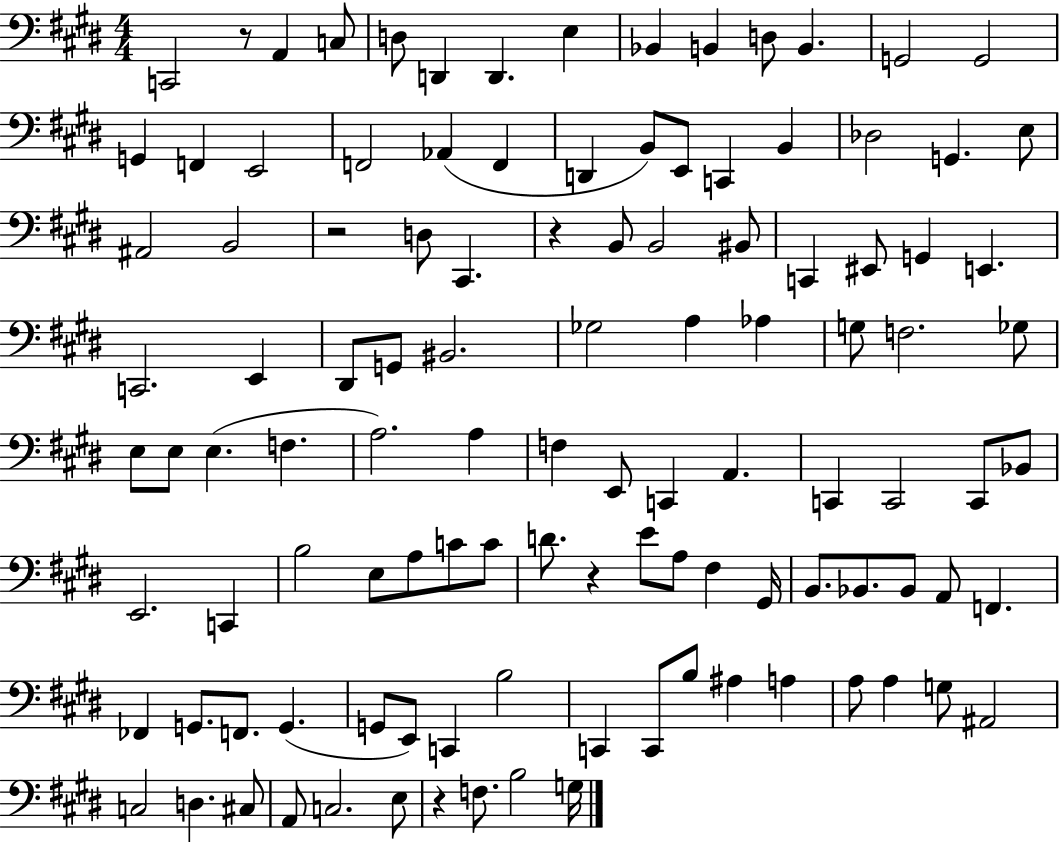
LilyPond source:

{
  \clef bass
  \numericTimeSignature
  \time 4/4
  \key e \major
  c,2 r8 a,4 c8 | d8 d,4 d,4. e4 | bes,4 b,4 d8 b,4. | g,2 g,2 | \break g,4 f,4 e,2 | f,2 aes,4( f,4 | d,4 b,8) e,8 c,4 b,4 | des2 g,4. e8 | \break ais,2 b,2 | r2 d8 cis,4. | r4 b,8 b,2 bis,8 | c,4 eis,8 g,4 e,4. | \break c,2. e,4 | dis,8 g,8 bis,2. | ges2 a4 aes4 | g8 f2. ges8 | \break e8 e8 e4.( f4. | a2.) a4 | f4 e,8 c,4 a,4. | c,4 c,2 c,8 bes,8 | \break e,2. c,4 | b2 e8 a8 c'8 c'8 | d'8. r4 e'8 a8 fis4 gis,16 | b,8. bes,8. bes,8 a,8 f,4. | \break fes,4 g,8. f,8. g,4.( | g,8 e,8) c,4 b2 | c,4 c,8 b8 ais4 a4 | a8 a4 g8 ais,2 | \break c2 d4. cis8 | a,8 c2. e8 | r4 f8. b2 g16 | \bar "|."
}